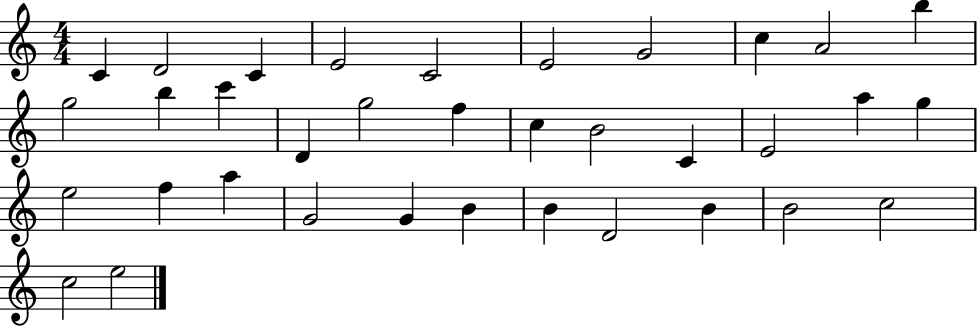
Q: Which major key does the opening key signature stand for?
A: C major